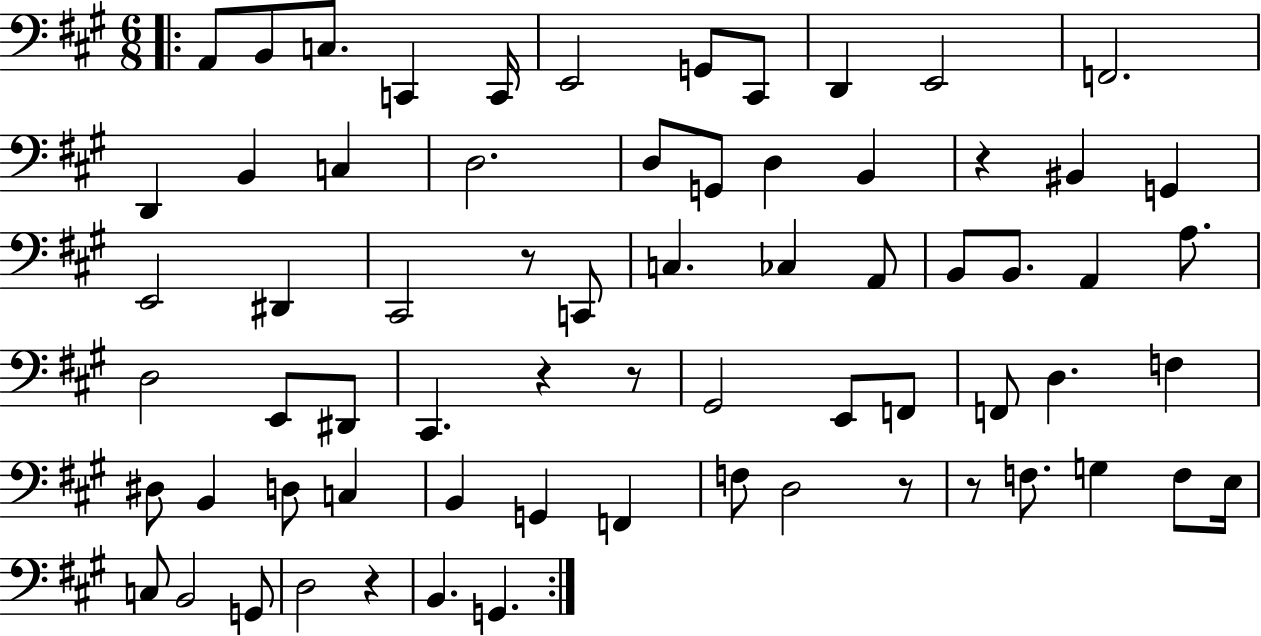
A2/e B2/e C3/e. C2/q C2/s E2/h G2/e C#2/e D2/q E2/h F2/h. D2/q B2/q C3/q D3/h. D3/e G2/e D3/q B2/q R/q B#2/q G2/q E2/h D#2/q C#2/h R/e C2/e C3/q. Cb3/q A2/e B2/e B2/e. A2/q A3/e. D3/h E2/e D#2/e C#2/q. R/q R/e G#2/h E2/e F2/e F2/e D3/q. F3/q D#3/e B2/q D3/e C3/q B2/q G2/q F2/q F3/e D3/h R/e R/e F3/e. G3/q F3/e E3/s C3/e B2/h G2/e D3/h R/q B2/q. G2/q.